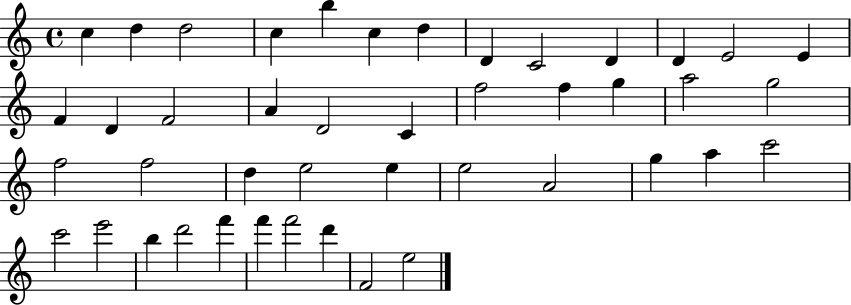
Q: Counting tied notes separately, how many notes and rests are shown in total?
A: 44